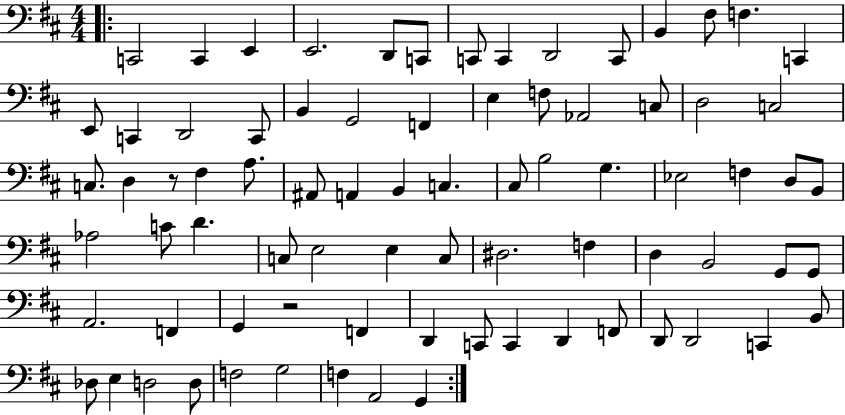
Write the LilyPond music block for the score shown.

{
  \clef bass
  \numericTimeSignature
  \time 4/4
  \key d \major
  \repeat volta 2 { \bar ".|:" c,2 c,4 e,4 | e,2. d,8 c,8 | c,8 c,4 d,2 c,8 | b,4 fis8 f4. c,4 | \break e,8 c,4 d,2 c,8 | b,4 g,2 f,4 | e4 f8 aes,2 c8 | d2 c2 | \break c8. d4 r8 fis4 a8. | ais,8 a,4 b,4 c4. | cis8 b2 g4. | ees2 f4 d8 b,8 | \break aes2 c'8 d'4. | c8 e2 e4 c8 | dis2. f4 | d4 b,2 g,8 g,8 | \break a,2. f,4 | g,4 r2 f,4 | d,4 c,8 c,4 d,4 f,8 | d,8 d,2 c,4 b,8 | \break des8 e4 d2 d8 | f2 g2 | f4 a,2 g,4 | }
}